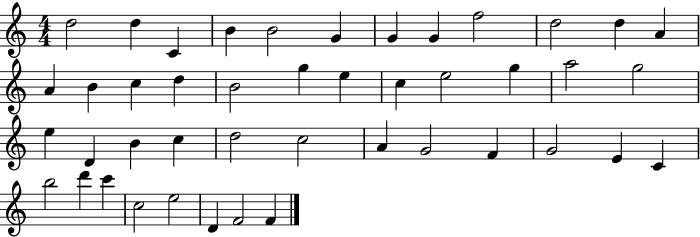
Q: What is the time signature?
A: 4/4